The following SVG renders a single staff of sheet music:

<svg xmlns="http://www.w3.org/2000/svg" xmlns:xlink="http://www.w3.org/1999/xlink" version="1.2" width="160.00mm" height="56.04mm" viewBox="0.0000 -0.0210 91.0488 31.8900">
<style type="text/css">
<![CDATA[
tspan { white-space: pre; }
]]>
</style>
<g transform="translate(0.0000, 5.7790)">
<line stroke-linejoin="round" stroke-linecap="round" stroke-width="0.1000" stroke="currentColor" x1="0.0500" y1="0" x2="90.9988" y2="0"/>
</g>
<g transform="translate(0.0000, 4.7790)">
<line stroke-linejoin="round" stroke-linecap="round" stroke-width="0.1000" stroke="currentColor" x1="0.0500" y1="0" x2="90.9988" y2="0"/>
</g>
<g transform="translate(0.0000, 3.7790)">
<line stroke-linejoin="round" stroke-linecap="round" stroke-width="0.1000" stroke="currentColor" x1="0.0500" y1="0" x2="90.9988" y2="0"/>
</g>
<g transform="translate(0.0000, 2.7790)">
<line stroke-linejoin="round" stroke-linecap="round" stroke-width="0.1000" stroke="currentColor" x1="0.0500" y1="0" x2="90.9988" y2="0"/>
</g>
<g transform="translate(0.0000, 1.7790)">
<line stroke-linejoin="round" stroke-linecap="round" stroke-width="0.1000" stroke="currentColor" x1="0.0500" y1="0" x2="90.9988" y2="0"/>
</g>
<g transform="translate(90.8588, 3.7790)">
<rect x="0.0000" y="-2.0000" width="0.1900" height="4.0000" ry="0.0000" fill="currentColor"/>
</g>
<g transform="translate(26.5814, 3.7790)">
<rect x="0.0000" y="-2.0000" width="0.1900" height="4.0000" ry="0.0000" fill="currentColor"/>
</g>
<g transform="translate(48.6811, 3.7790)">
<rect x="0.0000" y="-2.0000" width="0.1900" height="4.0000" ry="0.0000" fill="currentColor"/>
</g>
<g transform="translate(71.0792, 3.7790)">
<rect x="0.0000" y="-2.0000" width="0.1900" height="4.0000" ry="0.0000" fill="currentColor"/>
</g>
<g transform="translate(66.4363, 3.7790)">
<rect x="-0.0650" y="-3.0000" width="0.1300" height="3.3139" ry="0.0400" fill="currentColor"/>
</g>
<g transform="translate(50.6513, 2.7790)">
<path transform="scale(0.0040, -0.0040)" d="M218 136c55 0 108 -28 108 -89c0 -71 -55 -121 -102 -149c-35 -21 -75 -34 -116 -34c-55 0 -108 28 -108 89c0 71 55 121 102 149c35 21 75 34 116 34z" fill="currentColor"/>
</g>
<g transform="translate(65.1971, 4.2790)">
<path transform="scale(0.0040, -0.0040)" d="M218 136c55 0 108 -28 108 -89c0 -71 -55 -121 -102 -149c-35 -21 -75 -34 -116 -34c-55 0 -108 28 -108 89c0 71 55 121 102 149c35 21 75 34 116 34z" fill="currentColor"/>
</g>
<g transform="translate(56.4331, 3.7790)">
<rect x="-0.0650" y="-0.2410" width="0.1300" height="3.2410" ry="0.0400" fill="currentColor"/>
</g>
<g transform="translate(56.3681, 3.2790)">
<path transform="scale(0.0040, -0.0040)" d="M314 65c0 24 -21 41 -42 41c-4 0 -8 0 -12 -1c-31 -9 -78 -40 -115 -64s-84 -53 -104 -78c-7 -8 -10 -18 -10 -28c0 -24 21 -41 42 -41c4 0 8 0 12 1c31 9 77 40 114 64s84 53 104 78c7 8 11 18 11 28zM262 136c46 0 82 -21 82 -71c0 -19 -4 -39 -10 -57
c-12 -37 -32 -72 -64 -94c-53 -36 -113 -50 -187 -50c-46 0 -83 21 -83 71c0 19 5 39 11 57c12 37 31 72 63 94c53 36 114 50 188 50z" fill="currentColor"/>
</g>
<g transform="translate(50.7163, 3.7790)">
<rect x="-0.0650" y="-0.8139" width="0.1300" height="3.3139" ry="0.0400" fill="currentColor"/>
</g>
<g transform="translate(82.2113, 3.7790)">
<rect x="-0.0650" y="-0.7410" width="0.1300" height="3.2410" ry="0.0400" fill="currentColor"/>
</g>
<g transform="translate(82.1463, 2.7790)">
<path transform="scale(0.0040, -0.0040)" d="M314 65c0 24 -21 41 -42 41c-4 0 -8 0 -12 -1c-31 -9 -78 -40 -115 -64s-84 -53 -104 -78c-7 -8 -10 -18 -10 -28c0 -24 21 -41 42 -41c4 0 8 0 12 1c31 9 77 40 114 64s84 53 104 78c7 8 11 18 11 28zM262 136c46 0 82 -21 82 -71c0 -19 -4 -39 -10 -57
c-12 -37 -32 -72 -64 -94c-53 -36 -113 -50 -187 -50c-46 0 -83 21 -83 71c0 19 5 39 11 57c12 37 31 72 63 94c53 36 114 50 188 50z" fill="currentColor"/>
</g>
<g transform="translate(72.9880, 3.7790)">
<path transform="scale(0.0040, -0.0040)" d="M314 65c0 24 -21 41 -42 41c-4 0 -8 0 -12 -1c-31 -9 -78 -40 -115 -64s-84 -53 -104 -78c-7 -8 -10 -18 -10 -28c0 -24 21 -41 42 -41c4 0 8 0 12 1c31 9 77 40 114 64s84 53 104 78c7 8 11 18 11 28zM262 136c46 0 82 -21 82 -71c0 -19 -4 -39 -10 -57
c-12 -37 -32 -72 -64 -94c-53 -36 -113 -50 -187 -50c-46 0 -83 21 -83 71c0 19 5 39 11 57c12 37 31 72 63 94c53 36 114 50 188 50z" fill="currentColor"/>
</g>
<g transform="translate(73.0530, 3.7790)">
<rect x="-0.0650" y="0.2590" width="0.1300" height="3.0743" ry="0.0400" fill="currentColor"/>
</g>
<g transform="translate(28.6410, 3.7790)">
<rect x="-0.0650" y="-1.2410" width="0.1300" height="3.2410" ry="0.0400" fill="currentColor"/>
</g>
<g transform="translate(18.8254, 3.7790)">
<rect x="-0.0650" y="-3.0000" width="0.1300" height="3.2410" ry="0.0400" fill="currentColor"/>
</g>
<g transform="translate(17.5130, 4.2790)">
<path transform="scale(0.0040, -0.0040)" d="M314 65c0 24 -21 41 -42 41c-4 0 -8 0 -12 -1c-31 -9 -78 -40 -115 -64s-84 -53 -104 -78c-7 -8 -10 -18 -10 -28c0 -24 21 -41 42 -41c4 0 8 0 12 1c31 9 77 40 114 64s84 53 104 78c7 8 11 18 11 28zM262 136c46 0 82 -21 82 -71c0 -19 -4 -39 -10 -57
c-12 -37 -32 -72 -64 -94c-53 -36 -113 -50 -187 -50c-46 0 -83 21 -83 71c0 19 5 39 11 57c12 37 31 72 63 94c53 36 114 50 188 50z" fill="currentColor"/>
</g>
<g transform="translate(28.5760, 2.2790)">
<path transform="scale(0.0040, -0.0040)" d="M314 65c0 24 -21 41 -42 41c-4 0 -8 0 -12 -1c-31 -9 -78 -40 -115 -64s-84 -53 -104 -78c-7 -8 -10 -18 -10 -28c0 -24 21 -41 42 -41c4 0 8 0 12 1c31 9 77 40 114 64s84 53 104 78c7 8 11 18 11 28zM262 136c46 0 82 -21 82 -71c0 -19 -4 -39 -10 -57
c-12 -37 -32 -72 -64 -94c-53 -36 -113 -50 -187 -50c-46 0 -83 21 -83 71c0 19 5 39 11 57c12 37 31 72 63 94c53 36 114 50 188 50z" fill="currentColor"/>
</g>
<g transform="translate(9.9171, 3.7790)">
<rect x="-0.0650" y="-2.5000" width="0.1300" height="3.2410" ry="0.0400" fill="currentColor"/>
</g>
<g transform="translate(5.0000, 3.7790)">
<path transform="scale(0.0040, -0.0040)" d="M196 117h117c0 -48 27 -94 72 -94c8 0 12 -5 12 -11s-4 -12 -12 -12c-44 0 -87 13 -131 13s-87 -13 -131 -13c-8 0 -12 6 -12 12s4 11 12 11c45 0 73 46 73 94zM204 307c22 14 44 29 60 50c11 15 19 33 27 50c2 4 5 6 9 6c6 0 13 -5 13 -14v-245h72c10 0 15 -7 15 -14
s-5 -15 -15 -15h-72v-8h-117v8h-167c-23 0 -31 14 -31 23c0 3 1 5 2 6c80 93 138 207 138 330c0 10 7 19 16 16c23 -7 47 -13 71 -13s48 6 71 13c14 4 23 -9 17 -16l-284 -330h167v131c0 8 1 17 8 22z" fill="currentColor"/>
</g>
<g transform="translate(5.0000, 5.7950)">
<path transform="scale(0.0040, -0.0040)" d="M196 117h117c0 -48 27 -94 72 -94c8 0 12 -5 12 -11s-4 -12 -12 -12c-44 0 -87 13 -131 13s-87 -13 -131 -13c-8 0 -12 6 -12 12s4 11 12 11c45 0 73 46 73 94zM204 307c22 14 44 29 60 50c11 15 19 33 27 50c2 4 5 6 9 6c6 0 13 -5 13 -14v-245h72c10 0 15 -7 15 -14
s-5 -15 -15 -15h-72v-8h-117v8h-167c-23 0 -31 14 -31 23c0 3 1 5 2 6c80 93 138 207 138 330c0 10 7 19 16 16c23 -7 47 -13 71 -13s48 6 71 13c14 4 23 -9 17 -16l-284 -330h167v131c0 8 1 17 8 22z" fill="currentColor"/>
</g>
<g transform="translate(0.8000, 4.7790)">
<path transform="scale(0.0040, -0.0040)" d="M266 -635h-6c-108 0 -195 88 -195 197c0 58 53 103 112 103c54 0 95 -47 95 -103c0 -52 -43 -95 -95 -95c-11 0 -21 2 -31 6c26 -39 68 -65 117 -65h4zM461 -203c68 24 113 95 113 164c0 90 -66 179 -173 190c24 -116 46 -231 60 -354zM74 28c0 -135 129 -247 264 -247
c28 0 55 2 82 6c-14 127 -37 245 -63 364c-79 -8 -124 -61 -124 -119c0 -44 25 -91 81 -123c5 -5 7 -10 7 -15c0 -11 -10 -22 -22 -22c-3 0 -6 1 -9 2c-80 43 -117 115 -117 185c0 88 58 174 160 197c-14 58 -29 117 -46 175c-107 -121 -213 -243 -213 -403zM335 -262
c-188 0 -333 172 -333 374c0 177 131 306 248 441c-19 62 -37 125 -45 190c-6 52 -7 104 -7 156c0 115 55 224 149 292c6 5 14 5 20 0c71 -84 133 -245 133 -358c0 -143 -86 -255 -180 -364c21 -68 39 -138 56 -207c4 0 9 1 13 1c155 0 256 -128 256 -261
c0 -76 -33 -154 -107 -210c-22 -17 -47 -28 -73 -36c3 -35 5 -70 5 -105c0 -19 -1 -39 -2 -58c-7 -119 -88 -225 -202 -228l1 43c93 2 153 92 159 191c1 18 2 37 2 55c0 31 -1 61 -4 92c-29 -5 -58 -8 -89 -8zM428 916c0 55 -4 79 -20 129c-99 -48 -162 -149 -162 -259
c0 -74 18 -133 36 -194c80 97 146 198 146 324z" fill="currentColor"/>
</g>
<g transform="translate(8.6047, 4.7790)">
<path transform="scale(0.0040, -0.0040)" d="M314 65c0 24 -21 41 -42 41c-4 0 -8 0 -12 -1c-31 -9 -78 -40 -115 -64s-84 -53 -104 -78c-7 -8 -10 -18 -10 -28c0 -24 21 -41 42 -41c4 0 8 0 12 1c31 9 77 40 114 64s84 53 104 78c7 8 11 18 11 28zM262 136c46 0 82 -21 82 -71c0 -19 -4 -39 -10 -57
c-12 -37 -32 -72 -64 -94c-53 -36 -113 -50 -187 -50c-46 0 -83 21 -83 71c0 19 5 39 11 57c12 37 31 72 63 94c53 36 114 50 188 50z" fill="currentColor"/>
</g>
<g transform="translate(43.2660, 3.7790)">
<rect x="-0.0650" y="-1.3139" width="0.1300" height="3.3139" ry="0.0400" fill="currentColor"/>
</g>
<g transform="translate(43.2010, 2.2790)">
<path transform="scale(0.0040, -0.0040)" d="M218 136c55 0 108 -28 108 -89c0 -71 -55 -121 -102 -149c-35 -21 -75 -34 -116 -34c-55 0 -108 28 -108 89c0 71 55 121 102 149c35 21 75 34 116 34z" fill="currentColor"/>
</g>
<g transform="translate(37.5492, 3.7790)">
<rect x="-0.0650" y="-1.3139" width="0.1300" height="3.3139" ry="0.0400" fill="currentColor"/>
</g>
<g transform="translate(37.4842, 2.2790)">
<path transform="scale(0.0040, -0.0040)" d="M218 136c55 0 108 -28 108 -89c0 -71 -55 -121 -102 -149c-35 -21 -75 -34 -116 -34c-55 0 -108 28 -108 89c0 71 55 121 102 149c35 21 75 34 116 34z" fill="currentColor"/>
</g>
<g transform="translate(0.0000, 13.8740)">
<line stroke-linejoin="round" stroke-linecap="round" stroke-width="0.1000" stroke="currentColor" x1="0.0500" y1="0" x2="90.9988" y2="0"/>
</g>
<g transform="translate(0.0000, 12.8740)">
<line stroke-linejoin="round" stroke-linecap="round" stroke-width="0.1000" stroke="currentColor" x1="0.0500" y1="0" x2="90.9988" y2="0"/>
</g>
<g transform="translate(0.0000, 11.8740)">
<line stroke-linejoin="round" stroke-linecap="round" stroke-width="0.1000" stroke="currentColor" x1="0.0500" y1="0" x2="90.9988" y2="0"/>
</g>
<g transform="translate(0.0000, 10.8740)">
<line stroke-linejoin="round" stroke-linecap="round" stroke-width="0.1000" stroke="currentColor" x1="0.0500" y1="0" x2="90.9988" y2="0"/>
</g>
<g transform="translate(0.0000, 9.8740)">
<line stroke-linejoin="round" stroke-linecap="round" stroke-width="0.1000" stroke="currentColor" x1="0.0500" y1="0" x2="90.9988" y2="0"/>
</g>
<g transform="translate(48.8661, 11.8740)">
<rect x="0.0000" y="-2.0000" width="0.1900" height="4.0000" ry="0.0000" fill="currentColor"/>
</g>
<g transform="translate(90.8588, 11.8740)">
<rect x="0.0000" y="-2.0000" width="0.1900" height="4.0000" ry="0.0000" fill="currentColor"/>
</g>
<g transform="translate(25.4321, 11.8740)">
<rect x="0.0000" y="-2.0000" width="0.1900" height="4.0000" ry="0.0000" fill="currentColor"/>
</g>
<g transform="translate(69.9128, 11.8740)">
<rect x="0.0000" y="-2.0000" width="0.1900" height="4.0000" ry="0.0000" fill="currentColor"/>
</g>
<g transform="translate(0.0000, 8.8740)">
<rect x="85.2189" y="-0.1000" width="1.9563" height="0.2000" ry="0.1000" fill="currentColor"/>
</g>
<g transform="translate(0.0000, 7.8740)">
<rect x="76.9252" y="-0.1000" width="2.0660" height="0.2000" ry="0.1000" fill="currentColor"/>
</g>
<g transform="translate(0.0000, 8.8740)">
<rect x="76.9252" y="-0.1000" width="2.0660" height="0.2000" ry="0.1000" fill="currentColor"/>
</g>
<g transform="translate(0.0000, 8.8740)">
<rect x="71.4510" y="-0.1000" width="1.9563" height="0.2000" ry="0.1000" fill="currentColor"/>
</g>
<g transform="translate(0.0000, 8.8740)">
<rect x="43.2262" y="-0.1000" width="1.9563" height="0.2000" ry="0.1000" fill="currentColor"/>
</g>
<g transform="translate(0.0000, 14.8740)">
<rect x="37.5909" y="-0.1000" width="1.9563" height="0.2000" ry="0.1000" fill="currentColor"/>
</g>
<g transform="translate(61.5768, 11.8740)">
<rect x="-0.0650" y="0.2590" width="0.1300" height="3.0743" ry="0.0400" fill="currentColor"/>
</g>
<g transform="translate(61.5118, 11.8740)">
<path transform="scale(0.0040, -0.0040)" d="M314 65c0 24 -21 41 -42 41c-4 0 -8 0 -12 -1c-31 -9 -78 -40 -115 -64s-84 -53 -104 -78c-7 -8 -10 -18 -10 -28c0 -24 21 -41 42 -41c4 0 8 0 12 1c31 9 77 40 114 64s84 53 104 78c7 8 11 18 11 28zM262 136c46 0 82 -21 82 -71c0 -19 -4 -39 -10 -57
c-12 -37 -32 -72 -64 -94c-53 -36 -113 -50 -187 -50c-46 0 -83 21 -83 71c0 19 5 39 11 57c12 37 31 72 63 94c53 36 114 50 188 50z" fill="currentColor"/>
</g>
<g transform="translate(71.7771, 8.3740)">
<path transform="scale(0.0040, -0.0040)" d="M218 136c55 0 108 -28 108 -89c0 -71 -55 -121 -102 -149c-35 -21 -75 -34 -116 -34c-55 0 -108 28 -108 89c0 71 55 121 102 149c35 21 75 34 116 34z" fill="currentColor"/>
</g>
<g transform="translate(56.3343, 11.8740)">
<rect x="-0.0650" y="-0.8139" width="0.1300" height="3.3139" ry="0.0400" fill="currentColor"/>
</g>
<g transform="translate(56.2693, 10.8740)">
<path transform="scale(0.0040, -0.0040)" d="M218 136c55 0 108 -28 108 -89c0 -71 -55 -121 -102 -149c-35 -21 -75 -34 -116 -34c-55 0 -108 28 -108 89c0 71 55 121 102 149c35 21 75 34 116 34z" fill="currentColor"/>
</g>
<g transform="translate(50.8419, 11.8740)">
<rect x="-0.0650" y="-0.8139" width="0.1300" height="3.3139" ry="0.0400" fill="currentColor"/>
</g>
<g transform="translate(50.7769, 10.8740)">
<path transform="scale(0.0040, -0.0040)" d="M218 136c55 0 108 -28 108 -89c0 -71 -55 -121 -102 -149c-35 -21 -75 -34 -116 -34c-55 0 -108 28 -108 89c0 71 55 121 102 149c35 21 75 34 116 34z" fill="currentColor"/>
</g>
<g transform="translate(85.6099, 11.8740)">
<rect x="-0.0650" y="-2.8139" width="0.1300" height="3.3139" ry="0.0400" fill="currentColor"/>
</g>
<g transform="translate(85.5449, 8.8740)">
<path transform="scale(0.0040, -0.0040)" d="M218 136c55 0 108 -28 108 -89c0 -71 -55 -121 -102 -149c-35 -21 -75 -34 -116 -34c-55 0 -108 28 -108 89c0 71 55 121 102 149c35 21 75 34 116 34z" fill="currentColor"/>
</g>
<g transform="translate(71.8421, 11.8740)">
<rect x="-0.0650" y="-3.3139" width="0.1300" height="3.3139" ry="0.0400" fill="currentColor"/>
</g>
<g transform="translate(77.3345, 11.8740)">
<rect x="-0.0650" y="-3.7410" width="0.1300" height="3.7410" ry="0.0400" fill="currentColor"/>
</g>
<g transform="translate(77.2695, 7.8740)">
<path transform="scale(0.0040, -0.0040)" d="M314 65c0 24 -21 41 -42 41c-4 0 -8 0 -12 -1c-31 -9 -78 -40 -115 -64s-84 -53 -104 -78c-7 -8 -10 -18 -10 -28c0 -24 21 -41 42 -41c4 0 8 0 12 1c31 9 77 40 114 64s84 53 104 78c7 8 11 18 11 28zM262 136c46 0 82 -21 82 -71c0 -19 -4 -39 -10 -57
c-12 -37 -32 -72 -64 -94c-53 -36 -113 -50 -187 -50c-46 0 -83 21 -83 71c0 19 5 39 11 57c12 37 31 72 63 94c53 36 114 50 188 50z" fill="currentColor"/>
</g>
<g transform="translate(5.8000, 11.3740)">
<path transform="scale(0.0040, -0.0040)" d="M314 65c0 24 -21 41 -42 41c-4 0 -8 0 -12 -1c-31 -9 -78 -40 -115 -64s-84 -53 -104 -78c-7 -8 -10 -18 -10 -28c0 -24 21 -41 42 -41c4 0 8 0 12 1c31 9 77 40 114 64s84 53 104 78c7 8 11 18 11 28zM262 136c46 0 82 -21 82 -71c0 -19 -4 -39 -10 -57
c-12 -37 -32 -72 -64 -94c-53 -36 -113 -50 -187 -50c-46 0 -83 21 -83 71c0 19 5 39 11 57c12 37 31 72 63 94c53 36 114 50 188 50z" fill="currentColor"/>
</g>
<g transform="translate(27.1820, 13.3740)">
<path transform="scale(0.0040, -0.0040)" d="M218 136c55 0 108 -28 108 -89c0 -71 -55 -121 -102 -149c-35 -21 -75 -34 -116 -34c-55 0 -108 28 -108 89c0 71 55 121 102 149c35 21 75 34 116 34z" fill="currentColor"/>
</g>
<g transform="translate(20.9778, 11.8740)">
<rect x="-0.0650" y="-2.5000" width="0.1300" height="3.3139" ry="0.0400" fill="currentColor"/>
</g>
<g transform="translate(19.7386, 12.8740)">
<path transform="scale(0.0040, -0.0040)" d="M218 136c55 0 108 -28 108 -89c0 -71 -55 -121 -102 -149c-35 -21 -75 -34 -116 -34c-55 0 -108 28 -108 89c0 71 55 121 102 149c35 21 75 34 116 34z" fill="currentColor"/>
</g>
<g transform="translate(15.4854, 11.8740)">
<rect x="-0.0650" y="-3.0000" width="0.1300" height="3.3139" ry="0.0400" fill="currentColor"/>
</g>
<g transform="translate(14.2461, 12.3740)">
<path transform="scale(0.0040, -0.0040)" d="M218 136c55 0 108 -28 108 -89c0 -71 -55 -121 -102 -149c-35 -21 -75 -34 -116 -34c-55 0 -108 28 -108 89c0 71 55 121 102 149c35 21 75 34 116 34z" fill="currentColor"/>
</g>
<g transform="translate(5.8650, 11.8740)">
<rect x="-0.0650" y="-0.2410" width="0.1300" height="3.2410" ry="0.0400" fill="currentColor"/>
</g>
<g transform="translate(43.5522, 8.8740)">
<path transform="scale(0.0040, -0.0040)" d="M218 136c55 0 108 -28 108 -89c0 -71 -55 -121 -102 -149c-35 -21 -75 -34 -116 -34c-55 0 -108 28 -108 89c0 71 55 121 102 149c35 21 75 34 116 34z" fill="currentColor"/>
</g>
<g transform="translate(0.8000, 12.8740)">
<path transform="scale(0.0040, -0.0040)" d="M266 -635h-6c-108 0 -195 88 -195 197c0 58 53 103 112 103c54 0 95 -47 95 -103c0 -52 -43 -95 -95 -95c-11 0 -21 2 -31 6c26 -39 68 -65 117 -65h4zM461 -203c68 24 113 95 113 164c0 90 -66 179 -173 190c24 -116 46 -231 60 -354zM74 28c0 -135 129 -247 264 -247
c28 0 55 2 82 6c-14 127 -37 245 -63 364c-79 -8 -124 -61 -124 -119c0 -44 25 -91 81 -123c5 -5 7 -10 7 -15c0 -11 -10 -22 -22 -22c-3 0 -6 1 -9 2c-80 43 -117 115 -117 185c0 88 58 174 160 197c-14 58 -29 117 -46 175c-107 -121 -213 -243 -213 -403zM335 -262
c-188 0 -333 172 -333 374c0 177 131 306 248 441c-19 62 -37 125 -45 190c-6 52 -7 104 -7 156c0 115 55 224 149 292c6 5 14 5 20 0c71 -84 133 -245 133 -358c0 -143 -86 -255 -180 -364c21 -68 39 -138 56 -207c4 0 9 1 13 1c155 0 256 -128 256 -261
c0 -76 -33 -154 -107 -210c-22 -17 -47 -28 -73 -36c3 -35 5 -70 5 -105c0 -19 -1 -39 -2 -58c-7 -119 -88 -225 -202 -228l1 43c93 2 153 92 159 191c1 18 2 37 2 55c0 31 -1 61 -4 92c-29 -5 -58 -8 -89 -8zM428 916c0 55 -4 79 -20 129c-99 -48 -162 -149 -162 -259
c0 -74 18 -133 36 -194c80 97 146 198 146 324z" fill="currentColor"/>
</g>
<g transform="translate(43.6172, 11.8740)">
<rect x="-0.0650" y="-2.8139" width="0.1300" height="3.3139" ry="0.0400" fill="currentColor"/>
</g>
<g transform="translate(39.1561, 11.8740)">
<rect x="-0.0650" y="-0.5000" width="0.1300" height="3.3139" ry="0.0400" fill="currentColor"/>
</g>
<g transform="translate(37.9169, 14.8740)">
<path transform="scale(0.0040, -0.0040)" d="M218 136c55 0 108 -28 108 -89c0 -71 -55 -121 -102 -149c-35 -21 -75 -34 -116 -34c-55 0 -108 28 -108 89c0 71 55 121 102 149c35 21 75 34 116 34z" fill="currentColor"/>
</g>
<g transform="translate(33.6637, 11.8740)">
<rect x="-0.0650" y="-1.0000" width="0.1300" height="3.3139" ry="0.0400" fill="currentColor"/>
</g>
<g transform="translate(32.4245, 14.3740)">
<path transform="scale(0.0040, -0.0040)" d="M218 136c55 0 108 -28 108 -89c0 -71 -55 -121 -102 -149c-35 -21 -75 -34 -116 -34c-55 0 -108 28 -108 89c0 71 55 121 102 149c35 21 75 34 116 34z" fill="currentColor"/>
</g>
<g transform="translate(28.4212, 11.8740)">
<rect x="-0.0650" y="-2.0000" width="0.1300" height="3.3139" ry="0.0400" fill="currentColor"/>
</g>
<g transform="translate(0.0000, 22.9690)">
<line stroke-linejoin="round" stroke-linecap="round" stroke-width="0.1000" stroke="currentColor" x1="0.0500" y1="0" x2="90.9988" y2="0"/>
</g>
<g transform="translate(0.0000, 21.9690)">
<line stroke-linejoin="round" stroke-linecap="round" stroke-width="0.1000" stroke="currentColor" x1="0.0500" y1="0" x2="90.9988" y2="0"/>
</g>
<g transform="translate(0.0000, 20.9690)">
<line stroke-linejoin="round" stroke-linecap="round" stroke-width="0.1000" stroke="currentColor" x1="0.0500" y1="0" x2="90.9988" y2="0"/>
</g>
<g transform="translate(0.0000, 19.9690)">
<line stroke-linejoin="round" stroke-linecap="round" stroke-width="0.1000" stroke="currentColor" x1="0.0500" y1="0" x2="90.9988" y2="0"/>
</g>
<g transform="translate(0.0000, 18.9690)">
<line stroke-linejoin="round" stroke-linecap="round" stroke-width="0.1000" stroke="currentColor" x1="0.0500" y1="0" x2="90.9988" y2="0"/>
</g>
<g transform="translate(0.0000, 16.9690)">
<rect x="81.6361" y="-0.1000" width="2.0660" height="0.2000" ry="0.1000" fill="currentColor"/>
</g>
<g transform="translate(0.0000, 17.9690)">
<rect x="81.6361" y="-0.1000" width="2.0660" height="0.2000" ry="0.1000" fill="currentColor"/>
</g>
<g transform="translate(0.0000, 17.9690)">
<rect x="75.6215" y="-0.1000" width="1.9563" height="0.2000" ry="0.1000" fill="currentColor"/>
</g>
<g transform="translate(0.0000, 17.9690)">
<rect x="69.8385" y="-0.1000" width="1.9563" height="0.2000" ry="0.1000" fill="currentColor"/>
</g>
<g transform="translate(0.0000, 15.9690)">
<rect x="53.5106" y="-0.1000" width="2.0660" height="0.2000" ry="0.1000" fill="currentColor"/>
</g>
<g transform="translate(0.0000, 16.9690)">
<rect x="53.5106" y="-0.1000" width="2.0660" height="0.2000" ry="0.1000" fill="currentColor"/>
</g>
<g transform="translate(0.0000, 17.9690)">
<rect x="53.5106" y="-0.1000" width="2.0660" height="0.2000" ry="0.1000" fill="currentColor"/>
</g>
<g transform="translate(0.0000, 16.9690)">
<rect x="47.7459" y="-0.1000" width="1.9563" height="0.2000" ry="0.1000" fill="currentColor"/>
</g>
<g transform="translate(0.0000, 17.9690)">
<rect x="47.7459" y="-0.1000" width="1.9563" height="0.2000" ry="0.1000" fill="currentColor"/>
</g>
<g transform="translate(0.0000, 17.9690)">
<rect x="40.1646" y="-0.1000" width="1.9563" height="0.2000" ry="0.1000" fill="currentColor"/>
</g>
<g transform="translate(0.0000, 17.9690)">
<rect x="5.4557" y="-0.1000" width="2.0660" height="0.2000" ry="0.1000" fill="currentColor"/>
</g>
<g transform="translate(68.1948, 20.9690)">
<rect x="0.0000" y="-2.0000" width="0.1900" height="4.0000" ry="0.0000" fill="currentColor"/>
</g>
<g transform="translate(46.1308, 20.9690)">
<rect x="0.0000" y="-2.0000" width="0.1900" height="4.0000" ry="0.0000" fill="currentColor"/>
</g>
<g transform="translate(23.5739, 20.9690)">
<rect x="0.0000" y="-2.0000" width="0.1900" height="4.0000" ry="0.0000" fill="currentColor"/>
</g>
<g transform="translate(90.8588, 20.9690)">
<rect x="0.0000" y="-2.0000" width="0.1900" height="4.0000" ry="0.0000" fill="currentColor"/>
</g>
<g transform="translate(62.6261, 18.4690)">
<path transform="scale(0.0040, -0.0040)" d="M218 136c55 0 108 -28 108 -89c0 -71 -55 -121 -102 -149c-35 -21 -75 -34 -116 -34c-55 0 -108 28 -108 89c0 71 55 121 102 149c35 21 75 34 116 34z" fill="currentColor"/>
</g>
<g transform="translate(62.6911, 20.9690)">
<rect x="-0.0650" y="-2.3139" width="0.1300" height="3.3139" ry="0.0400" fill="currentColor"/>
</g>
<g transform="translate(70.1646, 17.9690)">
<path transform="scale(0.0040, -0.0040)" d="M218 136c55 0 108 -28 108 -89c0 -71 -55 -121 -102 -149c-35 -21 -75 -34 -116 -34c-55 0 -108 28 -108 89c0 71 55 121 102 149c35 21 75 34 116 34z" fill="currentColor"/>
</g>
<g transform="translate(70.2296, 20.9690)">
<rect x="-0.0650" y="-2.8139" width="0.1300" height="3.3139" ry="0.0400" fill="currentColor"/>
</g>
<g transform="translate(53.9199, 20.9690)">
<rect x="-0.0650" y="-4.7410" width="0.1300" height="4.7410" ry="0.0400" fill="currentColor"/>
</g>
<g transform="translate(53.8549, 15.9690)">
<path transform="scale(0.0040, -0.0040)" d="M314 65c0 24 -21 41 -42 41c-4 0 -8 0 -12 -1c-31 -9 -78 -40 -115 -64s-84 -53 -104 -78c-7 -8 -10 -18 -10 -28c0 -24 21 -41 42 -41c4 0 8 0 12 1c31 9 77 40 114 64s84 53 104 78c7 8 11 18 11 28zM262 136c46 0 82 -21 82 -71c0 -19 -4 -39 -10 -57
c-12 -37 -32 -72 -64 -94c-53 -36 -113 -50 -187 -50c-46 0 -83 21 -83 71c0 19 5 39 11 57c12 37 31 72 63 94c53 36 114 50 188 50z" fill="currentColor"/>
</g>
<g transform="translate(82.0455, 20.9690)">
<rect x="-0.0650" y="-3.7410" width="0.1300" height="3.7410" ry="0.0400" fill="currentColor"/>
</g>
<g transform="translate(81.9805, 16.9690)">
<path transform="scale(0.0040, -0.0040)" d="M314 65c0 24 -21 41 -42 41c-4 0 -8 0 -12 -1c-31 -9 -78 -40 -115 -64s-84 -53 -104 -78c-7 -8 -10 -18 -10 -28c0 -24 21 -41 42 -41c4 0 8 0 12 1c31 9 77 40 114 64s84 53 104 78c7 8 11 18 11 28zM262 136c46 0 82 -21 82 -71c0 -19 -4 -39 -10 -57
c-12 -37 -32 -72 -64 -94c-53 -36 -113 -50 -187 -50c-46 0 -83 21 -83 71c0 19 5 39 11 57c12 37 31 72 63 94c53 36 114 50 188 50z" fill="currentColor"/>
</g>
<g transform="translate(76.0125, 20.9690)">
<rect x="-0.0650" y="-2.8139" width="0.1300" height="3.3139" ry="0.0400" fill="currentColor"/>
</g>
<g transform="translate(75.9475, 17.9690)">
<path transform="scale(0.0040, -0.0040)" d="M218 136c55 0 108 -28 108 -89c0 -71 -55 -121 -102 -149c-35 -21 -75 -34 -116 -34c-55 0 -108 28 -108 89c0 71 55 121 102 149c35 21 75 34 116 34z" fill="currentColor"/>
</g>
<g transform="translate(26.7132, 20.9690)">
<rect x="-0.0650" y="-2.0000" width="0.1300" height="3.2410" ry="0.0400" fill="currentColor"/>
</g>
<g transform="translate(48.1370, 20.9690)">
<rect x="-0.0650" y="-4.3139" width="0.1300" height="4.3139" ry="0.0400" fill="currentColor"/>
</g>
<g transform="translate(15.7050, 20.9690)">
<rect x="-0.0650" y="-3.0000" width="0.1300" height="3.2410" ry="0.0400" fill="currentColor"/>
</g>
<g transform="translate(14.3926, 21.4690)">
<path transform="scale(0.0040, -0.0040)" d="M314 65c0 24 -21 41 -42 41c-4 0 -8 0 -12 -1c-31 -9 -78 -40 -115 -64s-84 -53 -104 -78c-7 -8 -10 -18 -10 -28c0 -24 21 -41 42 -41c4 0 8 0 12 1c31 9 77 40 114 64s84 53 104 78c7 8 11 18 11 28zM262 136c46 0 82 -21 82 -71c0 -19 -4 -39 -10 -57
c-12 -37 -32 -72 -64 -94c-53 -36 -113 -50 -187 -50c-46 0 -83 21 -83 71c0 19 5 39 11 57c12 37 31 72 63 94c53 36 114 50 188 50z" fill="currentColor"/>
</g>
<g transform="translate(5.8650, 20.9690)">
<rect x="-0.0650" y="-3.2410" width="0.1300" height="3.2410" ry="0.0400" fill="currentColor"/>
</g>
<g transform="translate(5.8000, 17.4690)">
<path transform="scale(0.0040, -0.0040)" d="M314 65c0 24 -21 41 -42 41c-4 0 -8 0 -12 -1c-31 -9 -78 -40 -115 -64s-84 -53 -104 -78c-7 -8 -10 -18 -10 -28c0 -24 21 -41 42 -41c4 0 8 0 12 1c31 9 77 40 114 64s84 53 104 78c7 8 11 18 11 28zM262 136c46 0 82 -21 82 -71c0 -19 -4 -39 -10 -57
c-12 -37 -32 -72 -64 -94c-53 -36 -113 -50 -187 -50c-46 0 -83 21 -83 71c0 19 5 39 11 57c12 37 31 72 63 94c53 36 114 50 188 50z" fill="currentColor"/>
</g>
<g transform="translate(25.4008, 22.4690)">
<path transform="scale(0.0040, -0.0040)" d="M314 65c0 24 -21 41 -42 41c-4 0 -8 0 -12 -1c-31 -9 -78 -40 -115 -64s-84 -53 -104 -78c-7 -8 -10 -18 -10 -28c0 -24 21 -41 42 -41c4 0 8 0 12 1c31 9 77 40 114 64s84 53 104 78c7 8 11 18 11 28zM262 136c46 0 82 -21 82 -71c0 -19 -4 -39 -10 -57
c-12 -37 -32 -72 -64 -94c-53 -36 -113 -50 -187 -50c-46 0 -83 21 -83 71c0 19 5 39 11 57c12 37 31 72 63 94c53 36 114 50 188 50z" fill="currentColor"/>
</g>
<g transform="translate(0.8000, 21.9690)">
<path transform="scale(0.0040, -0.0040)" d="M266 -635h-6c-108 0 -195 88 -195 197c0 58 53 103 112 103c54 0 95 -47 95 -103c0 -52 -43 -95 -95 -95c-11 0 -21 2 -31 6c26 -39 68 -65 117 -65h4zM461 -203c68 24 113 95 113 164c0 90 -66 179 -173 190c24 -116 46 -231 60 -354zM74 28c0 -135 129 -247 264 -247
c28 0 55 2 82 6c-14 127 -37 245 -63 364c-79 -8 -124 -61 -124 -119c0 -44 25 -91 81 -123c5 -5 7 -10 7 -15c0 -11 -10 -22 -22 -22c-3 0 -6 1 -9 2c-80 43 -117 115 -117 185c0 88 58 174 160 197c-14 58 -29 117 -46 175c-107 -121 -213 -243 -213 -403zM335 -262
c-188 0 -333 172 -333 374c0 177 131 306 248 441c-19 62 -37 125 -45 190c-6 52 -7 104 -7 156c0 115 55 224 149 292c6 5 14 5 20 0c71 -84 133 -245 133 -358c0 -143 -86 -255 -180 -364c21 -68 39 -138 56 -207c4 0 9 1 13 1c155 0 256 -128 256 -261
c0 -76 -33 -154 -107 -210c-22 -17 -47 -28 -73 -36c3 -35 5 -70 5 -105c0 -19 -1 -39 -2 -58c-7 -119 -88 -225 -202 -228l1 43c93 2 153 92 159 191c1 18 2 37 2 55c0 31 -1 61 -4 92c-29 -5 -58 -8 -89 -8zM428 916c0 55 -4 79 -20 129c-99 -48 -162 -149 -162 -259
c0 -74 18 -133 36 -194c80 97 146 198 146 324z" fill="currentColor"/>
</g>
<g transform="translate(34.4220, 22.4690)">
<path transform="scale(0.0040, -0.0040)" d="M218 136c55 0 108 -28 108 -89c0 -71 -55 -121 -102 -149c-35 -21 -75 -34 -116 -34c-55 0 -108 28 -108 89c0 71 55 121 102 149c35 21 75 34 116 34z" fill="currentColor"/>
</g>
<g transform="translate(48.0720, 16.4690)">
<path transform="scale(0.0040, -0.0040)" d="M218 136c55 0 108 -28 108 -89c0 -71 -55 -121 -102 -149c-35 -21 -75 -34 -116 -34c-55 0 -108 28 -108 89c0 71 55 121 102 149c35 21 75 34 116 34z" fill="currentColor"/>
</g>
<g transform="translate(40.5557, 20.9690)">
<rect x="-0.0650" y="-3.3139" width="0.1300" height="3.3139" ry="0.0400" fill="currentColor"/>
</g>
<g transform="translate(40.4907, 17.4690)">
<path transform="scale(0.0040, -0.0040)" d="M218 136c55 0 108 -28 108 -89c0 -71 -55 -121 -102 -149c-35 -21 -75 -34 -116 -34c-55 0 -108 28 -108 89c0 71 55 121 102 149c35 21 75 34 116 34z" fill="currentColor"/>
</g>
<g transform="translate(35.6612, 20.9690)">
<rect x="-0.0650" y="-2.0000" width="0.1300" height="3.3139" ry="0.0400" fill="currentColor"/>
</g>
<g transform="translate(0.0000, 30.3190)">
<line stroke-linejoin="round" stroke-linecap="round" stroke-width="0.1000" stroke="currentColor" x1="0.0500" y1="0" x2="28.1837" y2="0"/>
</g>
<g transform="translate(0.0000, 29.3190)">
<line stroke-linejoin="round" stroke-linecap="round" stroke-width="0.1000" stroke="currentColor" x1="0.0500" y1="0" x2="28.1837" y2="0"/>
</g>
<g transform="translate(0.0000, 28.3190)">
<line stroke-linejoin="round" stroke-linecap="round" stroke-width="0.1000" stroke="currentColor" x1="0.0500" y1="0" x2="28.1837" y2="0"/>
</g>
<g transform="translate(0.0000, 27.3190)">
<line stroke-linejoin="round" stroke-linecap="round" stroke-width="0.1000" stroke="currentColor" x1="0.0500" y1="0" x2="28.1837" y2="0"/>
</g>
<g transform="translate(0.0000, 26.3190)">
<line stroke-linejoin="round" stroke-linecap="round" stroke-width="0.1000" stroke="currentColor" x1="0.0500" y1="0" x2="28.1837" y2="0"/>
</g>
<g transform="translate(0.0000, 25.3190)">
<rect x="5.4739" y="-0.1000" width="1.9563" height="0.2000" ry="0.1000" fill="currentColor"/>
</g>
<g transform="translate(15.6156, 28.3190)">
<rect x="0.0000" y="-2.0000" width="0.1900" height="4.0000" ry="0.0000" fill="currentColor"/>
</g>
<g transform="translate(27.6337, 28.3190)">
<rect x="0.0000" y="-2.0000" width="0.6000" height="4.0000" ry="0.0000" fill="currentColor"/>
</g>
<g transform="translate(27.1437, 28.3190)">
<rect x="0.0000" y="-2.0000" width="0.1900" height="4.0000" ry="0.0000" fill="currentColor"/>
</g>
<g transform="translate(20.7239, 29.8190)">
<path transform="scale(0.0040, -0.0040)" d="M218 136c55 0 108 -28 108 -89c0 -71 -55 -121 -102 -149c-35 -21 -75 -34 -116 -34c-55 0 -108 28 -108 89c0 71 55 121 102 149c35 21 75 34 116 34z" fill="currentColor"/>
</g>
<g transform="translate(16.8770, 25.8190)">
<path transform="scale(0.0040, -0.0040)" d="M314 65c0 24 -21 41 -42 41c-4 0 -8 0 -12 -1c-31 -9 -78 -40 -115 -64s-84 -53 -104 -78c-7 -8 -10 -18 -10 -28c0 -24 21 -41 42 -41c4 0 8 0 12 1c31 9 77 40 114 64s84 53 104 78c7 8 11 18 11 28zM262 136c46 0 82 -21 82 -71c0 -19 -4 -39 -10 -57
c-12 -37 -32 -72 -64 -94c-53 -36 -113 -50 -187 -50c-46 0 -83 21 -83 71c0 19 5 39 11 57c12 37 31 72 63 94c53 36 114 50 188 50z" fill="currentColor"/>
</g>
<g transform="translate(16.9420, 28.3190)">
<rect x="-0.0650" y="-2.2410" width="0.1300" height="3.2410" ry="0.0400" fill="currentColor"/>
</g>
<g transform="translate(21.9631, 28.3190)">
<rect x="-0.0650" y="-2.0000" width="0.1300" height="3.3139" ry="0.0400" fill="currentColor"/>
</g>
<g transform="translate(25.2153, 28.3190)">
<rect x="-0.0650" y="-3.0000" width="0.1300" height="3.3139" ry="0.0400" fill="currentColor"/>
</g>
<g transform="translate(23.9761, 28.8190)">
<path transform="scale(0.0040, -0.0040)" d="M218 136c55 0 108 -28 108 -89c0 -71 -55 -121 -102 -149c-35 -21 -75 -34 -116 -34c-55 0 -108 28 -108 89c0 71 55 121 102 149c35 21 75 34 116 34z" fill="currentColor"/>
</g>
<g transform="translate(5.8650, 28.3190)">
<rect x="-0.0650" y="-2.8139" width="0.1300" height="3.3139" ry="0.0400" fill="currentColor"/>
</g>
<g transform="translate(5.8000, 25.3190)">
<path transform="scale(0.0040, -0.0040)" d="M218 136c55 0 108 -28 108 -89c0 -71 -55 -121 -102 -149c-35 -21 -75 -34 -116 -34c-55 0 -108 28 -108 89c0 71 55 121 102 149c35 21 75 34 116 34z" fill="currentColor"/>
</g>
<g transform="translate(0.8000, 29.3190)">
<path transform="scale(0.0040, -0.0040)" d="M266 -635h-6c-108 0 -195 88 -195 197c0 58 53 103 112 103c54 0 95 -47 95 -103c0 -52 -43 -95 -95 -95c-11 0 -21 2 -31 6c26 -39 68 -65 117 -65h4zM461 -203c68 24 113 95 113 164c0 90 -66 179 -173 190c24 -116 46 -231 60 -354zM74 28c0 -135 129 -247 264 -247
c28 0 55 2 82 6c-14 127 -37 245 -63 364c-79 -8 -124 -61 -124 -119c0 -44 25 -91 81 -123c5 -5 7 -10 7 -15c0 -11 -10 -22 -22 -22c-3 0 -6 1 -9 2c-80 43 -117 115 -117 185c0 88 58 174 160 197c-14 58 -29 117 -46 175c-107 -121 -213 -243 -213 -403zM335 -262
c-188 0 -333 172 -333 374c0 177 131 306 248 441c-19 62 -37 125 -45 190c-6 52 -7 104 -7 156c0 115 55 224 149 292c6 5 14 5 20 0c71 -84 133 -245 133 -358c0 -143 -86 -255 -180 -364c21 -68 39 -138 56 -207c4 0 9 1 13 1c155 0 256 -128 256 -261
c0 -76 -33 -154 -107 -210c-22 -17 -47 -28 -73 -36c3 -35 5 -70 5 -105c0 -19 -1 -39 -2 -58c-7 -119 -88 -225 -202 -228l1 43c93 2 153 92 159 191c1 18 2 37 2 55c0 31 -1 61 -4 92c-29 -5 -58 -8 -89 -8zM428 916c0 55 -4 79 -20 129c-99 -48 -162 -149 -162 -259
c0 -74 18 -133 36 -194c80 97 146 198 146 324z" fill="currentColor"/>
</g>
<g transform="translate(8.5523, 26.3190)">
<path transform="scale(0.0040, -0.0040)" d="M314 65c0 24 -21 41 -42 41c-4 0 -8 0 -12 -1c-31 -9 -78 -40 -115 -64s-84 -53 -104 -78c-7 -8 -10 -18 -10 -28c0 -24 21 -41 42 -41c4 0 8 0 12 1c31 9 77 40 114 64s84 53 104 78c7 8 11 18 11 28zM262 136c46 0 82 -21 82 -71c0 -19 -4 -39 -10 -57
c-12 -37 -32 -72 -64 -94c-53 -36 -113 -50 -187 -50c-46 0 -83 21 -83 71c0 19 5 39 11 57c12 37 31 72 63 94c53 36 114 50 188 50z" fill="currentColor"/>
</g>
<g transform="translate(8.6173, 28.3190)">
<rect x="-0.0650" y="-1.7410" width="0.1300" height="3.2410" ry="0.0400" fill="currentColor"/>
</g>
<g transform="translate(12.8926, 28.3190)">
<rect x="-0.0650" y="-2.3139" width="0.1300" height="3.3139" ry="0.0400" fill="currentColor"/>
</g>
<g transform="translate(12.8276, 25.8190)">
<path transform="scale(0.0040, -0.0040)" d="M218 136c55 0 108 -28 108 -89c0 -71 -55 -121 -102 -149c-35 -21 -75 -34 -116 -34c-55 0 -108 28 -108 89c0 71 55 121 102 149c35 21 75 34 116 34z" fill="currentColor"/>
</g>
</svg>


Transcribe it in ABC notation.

X:1
T:
M:4/4
L:1/8
K:C
G4 A4 | e4 e2 e2 | d2 c4 A2 | B4 d4 |
c4 A2 G2 | F2 D2 C2 a2 | d2 d2 B4 | b2 c'4 a2 |
b4 A4 | F4 F2 b2 | d'2 e'4 g2 | a2 a2 c'4 |
a2 f4 g2 | g4 F2 A2 |]